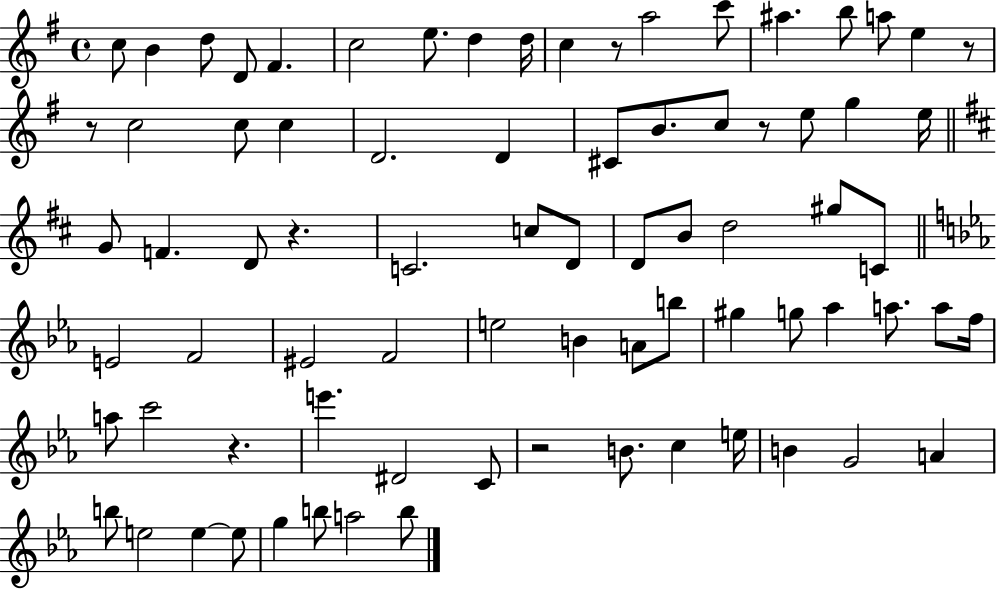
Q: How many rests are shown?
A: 7